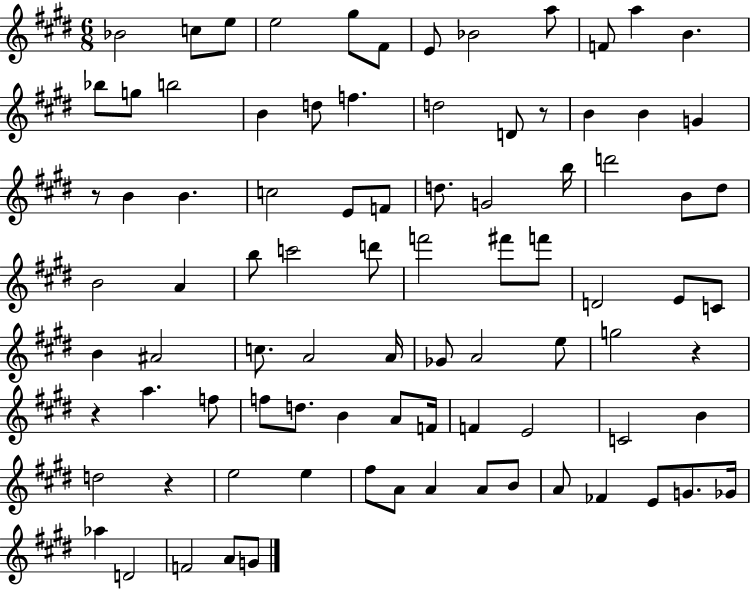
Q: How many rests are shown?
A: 5